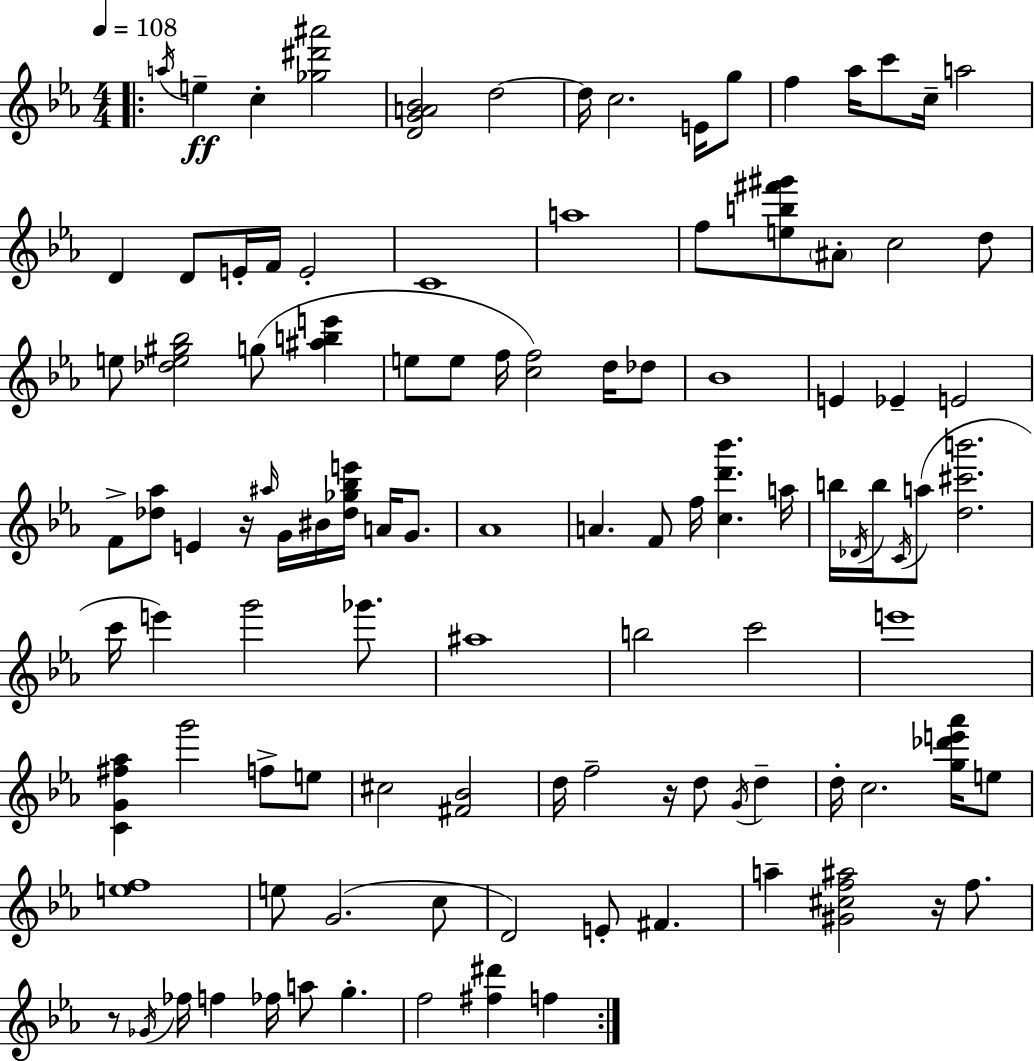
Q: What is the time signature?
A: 4/4